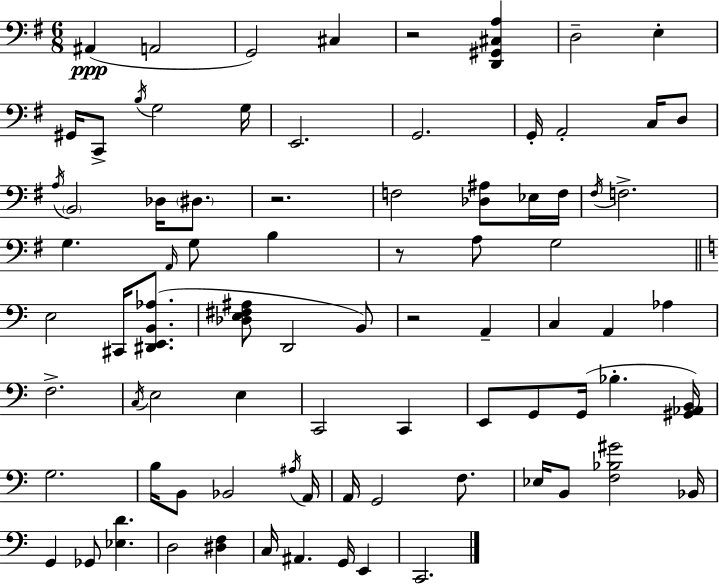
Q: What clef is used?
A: bass